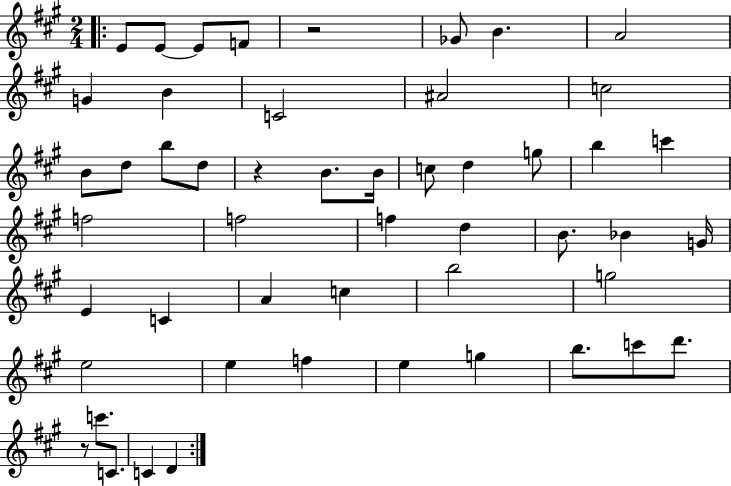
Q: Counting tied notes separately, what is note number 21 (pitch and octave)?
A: G5